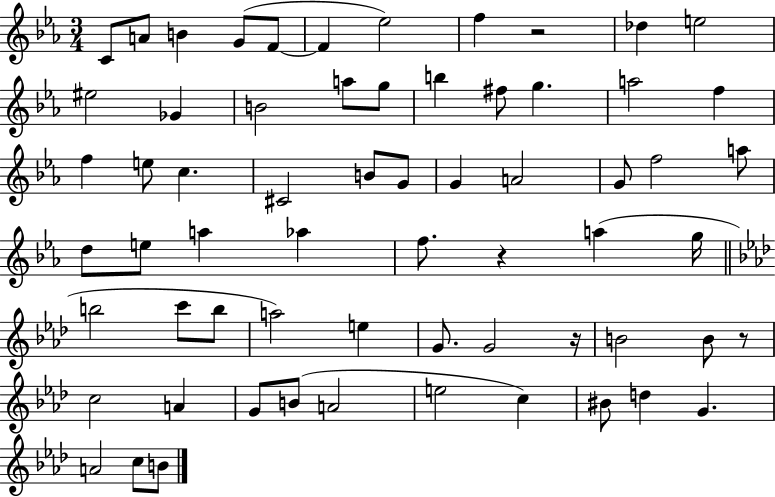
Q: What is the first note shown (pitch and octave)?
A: C4